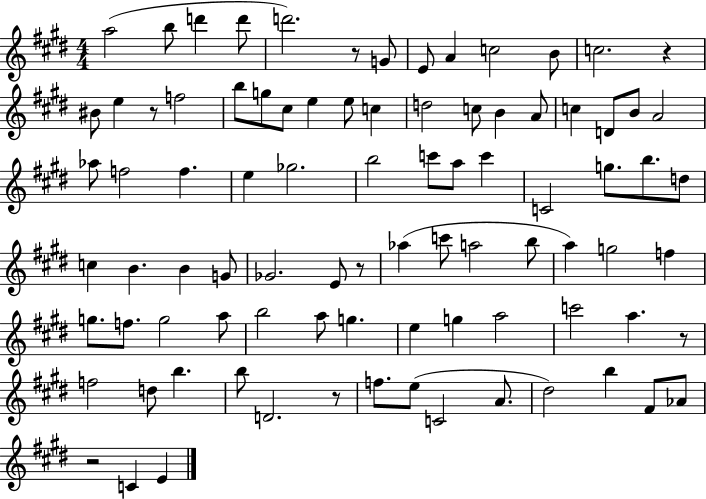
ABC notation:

X:1
T:
M:4/4
L:1/8
K:E
(a4 b =d'2 =d' | =d'6) z =G | E A2 =c4 B | =c6 z2 |
^B e2 z =f4 | b =g c e2 e =c2 | =d4 =c B2 A | =c2 =D B A4 |
_a =f4 =f3 | e2 _g6 | b4 =c' a =c'2 | =C4 =g3/2 b3/2 =d |
=c2 B3 B2 =G | _G6 E z | (_a2 =c' =a4 b | a2) =g4 =f2 |
=g3/2 =f3/2 =g4 a | b4 a =g3 | e2 =g2 a4 | =c'4 a3 z |
=f4 =d b3 | b =D6 z | =f3/2 (e =C4 A3/2 | d4) b2 F _A |
z4 =C2 E2 |]